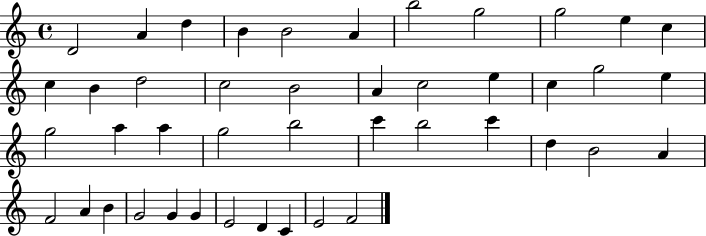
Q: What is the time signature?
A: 4/4